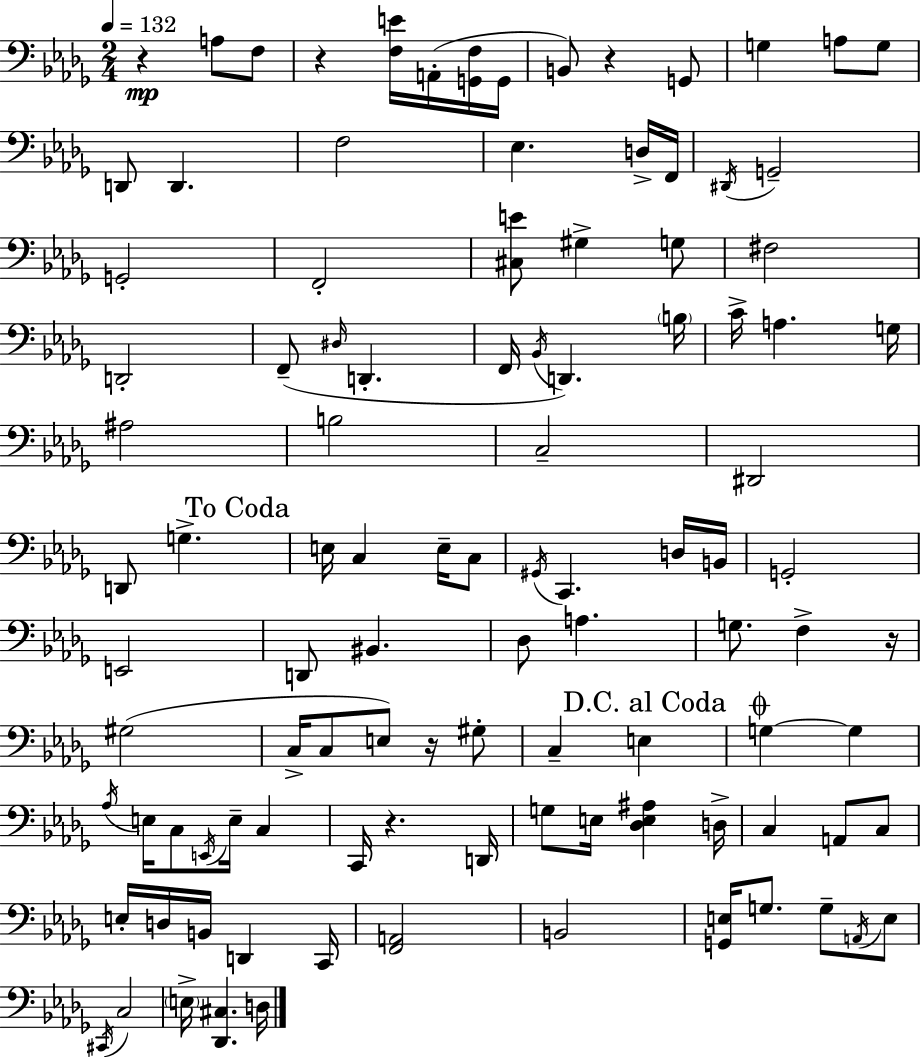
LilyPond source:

{
  \clef bass
  \numericTimeSignature
  \time 2/4
  \key bes \minor
  \tempo 4 = 132
  r4\mp a8 f8 | r4 <f e'>16 a,16-.( <g, f>16 g,16 | b,8) r4 g,8 | g4 a8 g8 | \break d,8 d,4. | f2 | ees4. d16-> f,16 | \acciaccatura { dis,16 } g,2-- | \break g,2-. | f,2-. | <cis e'>8 gis4-> g8 | fis2 | \break d,2-. | f,8--( \grace { dis16 } d,4.-. | f,16 \acciaccatura { bes,16 }) d,4. \parenthesize b16 | c'16-> a4. g16 | \break ais2 | b2 | c2-- | dis,2 | \break d,8 g4.-> | \once \override Score.RehearsalMark.break-visibility = #begin-of-line-invisible \once \override Score.RehearsalMark.self-alignment-X = #RIGHT \mark "To Coda" e16 c4 e16-- c8 | \acciaccatura { gis,16 } c,4. d16 b,16 | g,2-. | \break e,2 | d,8 bis,4. | des8 a4. | g8. f4-> r16 | \break gis2( | c16-> c8 e8) r16 gis8-. | c4-- e4 | \once \override Score.RehearsalMark.break-visibility = #begin-of-line-invisible \once \override Score.RehearsalMark.self-alignment-X = #RIGHT \mark "D.C. al Coda" <>^\markup { \musicglyph "scripts.coda" } g4~ g4 | \break \acciaccatura { aes16 } e16 c8 \acciaccatura { e,16 } e16-- c4 | c,16 r4. d,16 | g8 e16 <des e ais>4 d16-> | c4 a,8 c8 | \break e16-. d16 b,16 d,4 c,16 | <f, a,>2 | b,2 | <g, e>16 g8. g8-- \acciaccatura { a,16 } e8 | \break \acciaccatura { cis,16 } c2 | \parenthesize e16-> <des, cis>4. d16 | \bar "|."
}